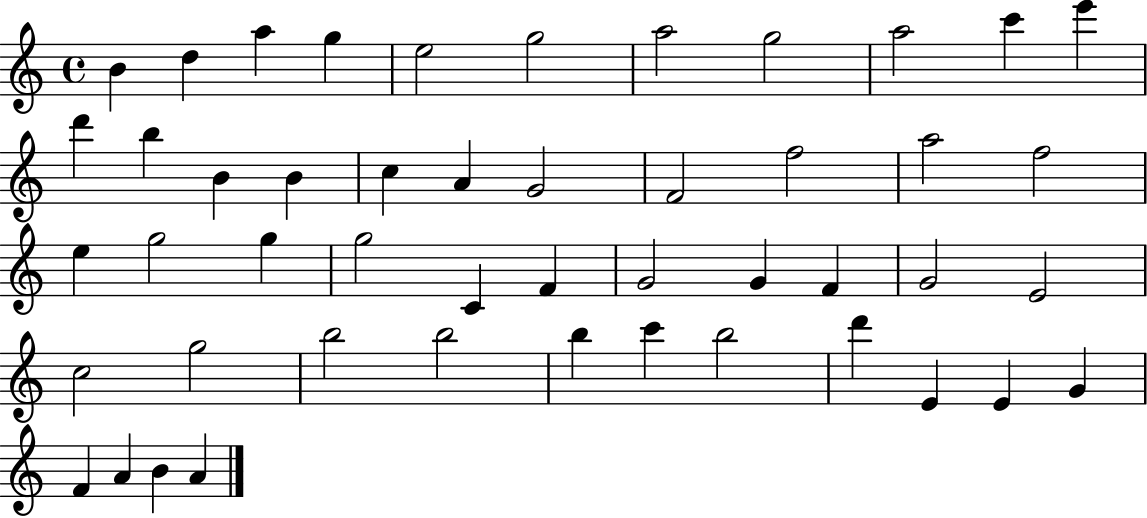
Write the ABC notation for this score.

X:1
T:
M:C
L:1/8
K:C
B2 d2 a2 g2 | e4 g4 | a4 g4 | a4 c'2 e'2 |
d'2 b2 B2 B2 | c2 A2 G4 | F4 f4 | a4 f4 |
e2 g4 g2 | g4 C2 F2 | G4 G2 F2 | G4 E4 |
c4 g4 | b4 b4 | b2 c'2 b4 | d'2 E2 E2 G2 |
F2 A2 B2 A2 |]